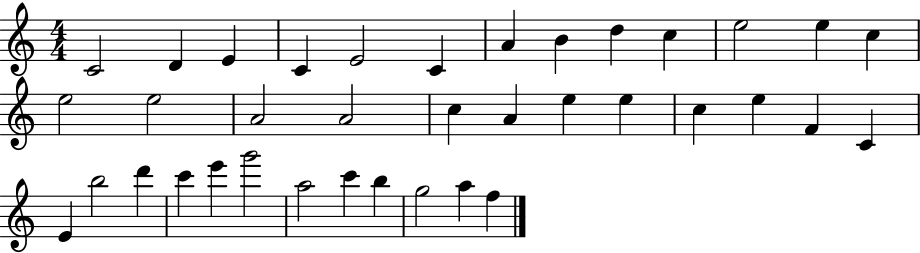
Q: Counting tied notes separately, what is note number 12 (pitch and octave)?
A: E5